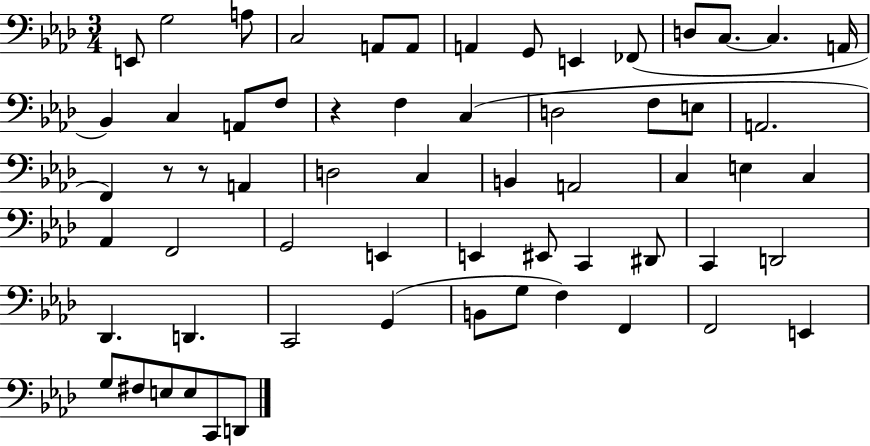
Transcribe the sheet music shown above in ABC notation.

X:1
T:
M:3/4
L:1/8
K:Ab clef=bass
=E,, G,4 =A, | C,4 =A,, =A,, | =A,,2 G,, =E,,2 (_F,, | =D, C,3/2- C,3 =A,,/2 |
B,,2) C,2 =A,, F, | z2 F,2 (C,2 | =D,4 F, =E, | =A,,6 |
F,,2) z z =A,,2 | =D,4 C,2 | =B,,2 =A,,4 | C,2 =E,2 C,2 |
A,,2 F,,4 | G,,4 =E,,2 | =E,,2 ^E,, C,,2 ^D,, | C,,2 =D,,4 |
D,,3 =D,,3 | C,,4 (G,,2 | =B,, G, F,2) F,,2 | F,,4 =E,,2 |
G, ^F, =E, =E, C,, =D,, |]